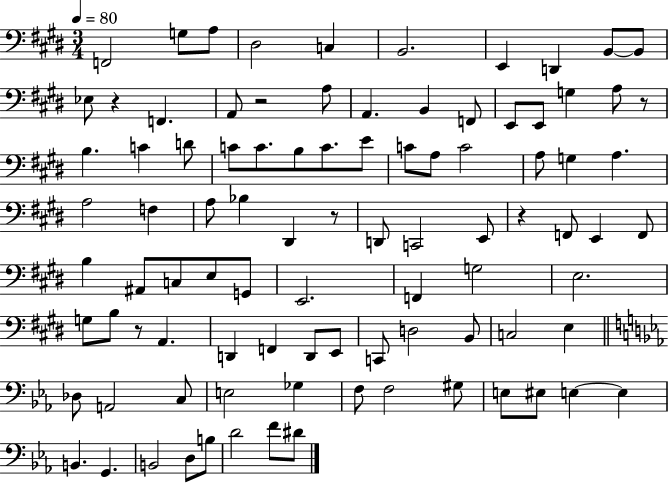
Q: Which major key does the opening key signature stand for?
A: E major